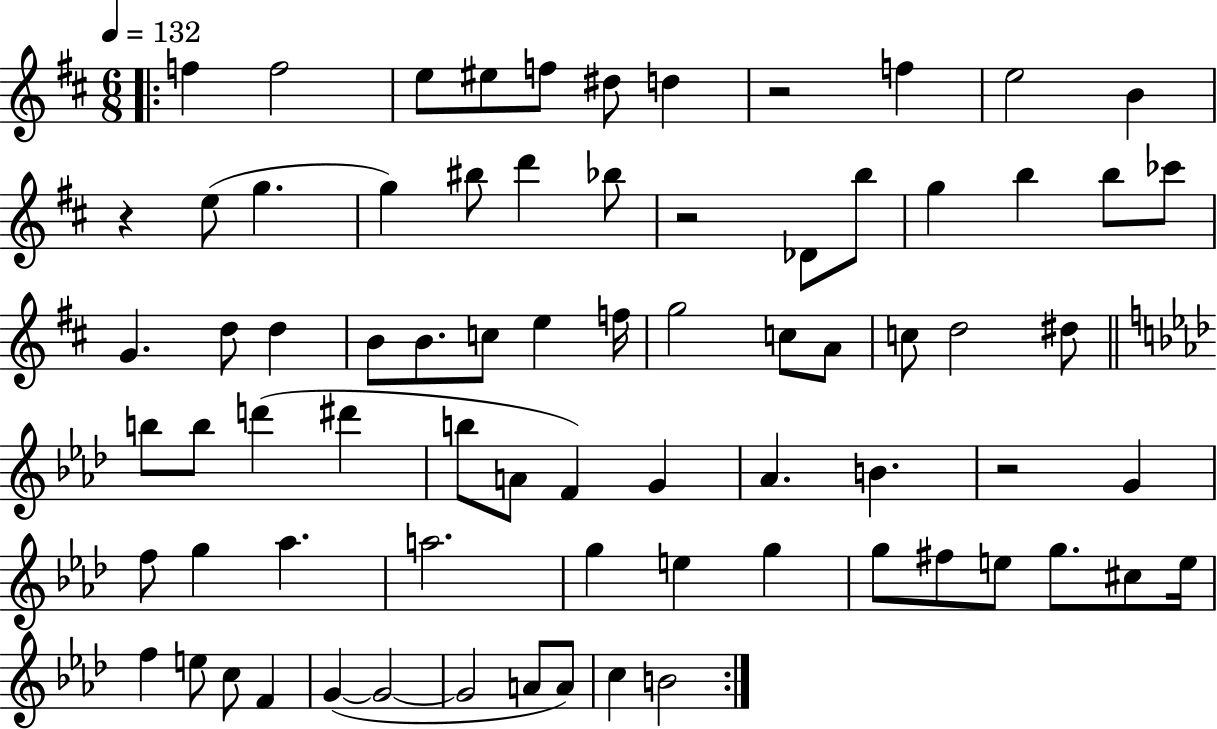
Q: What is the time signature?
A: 6/8